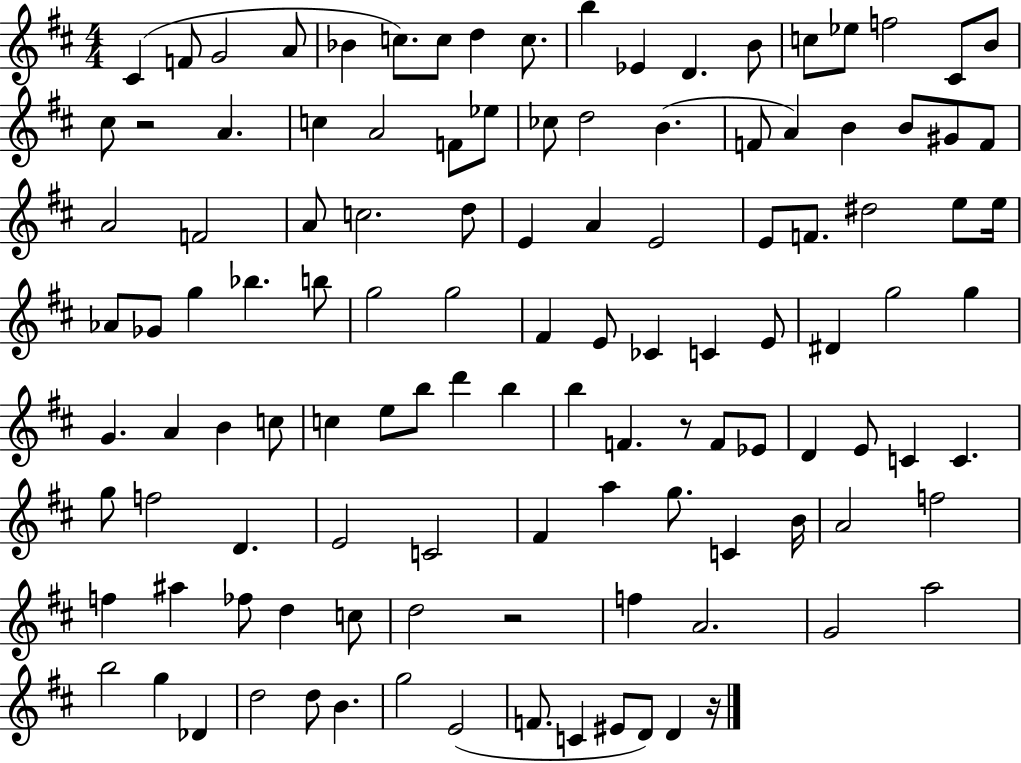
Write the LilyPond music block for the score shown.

{
  \clef treble
  \numericTimeSignature
  \time 4/4
  \key d \major
  cis'4( f'8 g'2 a'8 | bes'4 c''8.) c''8 d''4 c''8. | b''4 ees'4 d'4. b'8 | c''8 ees''8 f''2 cis'8 b'8 | \break cis''8 r2 a'4. | c''4 a'2 f'8 ees''8 | ces''8 d''2 b'4.( | f'8 a'4) b'4 b'8 gis'8 f'8 | \break a'2 f'2 | a'8 c''2. d''8 | e'4 a'4 e'2 | e'8 f'8. dis''2 e''8 e''16 | \break aes'8 ges'8 g''4 bes''4. b''8 | g''2 g''2 | fis'4 e'8 ces'4 c'4 e'8 | dis'4 g''2 g''4 | \break g'4. a'4 b'4 c''8 | c''4 e''8 b''8 d'''4 b''4 | b''4 f'4. r8 f'8 ees'8 | d'4 e'8 c'4 c'4. | \break g''8 f''2 d'4. | e'2 c'2 | fis'4 a''4 g''8. c'4 b'16 | a'2 f''2 | \break f''4 ais''4 fes''8 d''4 c''8 | d''2 r2 | f''4 a'2. | g'2 a''2 | \break b''2 g''4 des'4 | d''2 d''8 b'4. | g''2 e'2( | f'8. c'4 eis'8 d'8) d'4 r16 | \break \bar "|."
}